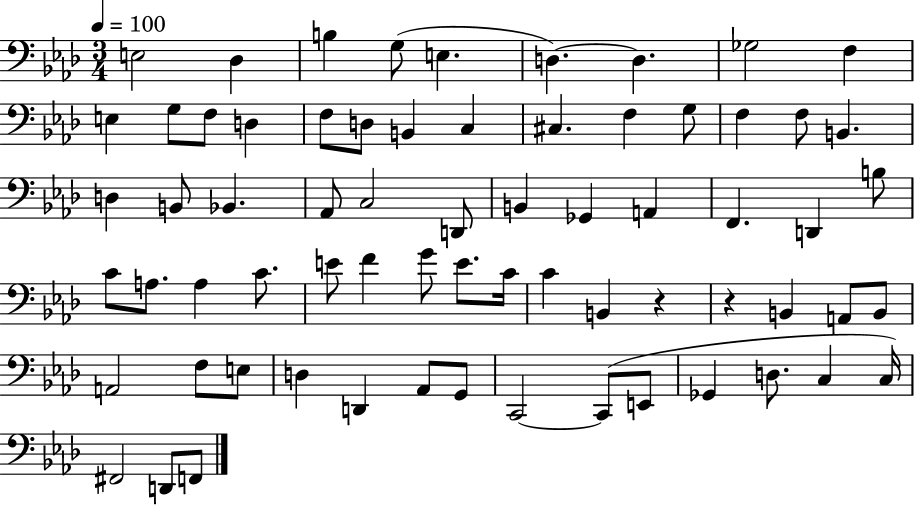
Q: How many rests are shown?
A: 2